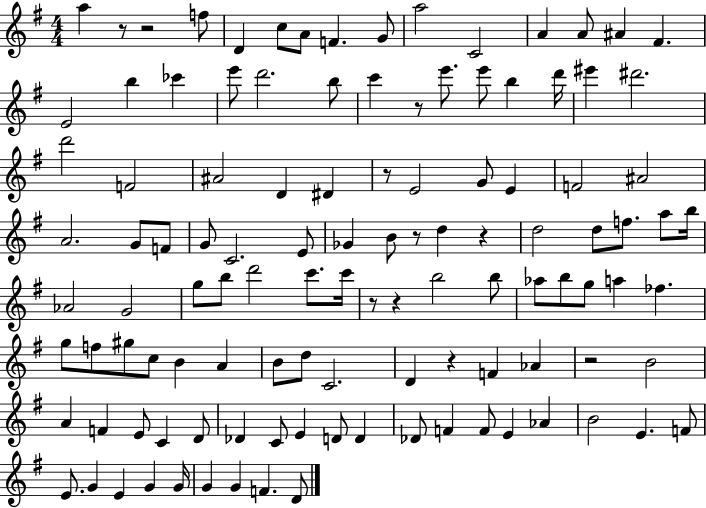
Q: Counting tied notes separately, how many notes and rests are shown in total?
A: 114